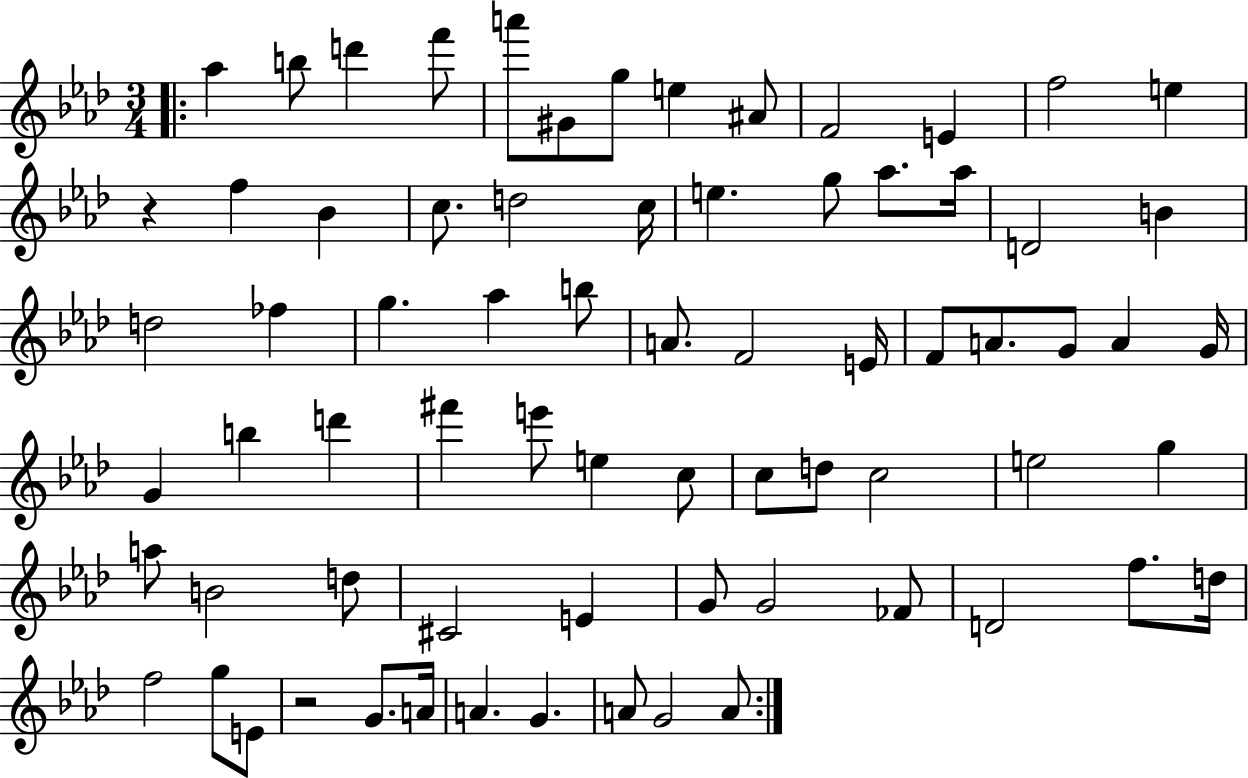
{
  \clef treble
  \numericTimeSignature
  \time 3/4
  \key aes \major
  \repeat volta 2 { \bar ".|:" aes''4 b''8 d'''4 f'''8 | a'''8 gis'8 g''8 e''4 ais'8 | f'2 e'4 | f''2 e''4 | \break r4 f''4 bes'4 | c''8. d''2 c''16 | e''4. g''8 aes''8. aes''16 | d'2 b'4 | \break d''2 fes''4 | g''4. aes''4 b''8 | a'8. f'2 e'16 | f'8 a'8. g'8 a'4 g'16 | \break g'4 b''4 d'''4 | fis'''4 e'''8 e''4 c''8 | c''8 d''8 c''2 | e''2 g''4 | \break a''8 b'2 d''8 | cis'2 e'4 | g'8 g'2 fes'8 | d'2 f''8. d''16 | \break f''2 g''8 e'8 | r2 g'8. a'16 | a'4. g'4. | a'8 g'2 a'8 | \break }
}